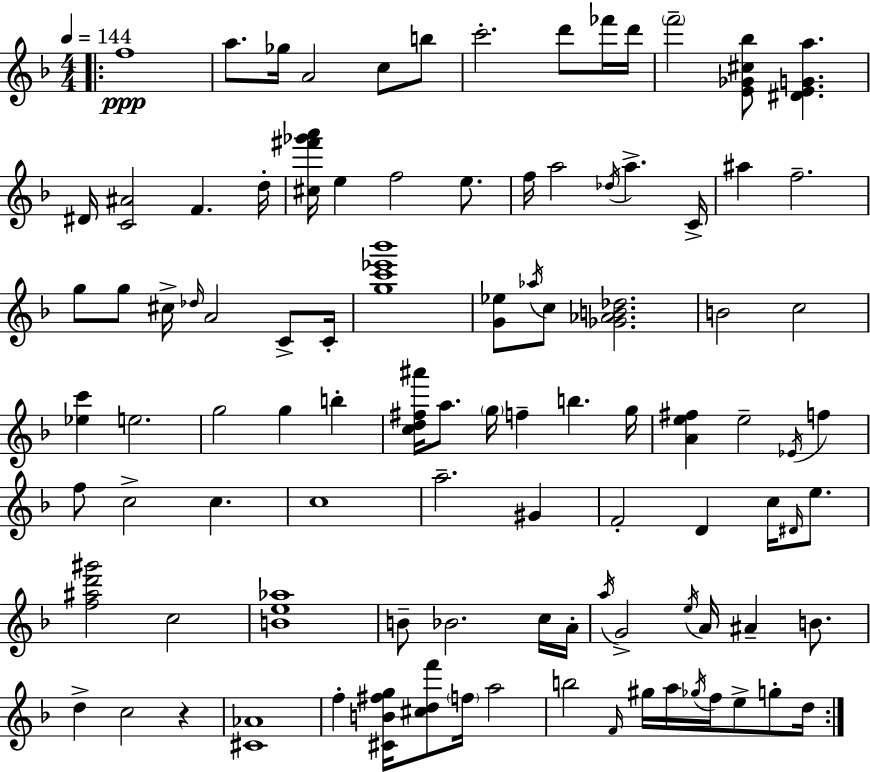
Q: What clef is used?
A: treble